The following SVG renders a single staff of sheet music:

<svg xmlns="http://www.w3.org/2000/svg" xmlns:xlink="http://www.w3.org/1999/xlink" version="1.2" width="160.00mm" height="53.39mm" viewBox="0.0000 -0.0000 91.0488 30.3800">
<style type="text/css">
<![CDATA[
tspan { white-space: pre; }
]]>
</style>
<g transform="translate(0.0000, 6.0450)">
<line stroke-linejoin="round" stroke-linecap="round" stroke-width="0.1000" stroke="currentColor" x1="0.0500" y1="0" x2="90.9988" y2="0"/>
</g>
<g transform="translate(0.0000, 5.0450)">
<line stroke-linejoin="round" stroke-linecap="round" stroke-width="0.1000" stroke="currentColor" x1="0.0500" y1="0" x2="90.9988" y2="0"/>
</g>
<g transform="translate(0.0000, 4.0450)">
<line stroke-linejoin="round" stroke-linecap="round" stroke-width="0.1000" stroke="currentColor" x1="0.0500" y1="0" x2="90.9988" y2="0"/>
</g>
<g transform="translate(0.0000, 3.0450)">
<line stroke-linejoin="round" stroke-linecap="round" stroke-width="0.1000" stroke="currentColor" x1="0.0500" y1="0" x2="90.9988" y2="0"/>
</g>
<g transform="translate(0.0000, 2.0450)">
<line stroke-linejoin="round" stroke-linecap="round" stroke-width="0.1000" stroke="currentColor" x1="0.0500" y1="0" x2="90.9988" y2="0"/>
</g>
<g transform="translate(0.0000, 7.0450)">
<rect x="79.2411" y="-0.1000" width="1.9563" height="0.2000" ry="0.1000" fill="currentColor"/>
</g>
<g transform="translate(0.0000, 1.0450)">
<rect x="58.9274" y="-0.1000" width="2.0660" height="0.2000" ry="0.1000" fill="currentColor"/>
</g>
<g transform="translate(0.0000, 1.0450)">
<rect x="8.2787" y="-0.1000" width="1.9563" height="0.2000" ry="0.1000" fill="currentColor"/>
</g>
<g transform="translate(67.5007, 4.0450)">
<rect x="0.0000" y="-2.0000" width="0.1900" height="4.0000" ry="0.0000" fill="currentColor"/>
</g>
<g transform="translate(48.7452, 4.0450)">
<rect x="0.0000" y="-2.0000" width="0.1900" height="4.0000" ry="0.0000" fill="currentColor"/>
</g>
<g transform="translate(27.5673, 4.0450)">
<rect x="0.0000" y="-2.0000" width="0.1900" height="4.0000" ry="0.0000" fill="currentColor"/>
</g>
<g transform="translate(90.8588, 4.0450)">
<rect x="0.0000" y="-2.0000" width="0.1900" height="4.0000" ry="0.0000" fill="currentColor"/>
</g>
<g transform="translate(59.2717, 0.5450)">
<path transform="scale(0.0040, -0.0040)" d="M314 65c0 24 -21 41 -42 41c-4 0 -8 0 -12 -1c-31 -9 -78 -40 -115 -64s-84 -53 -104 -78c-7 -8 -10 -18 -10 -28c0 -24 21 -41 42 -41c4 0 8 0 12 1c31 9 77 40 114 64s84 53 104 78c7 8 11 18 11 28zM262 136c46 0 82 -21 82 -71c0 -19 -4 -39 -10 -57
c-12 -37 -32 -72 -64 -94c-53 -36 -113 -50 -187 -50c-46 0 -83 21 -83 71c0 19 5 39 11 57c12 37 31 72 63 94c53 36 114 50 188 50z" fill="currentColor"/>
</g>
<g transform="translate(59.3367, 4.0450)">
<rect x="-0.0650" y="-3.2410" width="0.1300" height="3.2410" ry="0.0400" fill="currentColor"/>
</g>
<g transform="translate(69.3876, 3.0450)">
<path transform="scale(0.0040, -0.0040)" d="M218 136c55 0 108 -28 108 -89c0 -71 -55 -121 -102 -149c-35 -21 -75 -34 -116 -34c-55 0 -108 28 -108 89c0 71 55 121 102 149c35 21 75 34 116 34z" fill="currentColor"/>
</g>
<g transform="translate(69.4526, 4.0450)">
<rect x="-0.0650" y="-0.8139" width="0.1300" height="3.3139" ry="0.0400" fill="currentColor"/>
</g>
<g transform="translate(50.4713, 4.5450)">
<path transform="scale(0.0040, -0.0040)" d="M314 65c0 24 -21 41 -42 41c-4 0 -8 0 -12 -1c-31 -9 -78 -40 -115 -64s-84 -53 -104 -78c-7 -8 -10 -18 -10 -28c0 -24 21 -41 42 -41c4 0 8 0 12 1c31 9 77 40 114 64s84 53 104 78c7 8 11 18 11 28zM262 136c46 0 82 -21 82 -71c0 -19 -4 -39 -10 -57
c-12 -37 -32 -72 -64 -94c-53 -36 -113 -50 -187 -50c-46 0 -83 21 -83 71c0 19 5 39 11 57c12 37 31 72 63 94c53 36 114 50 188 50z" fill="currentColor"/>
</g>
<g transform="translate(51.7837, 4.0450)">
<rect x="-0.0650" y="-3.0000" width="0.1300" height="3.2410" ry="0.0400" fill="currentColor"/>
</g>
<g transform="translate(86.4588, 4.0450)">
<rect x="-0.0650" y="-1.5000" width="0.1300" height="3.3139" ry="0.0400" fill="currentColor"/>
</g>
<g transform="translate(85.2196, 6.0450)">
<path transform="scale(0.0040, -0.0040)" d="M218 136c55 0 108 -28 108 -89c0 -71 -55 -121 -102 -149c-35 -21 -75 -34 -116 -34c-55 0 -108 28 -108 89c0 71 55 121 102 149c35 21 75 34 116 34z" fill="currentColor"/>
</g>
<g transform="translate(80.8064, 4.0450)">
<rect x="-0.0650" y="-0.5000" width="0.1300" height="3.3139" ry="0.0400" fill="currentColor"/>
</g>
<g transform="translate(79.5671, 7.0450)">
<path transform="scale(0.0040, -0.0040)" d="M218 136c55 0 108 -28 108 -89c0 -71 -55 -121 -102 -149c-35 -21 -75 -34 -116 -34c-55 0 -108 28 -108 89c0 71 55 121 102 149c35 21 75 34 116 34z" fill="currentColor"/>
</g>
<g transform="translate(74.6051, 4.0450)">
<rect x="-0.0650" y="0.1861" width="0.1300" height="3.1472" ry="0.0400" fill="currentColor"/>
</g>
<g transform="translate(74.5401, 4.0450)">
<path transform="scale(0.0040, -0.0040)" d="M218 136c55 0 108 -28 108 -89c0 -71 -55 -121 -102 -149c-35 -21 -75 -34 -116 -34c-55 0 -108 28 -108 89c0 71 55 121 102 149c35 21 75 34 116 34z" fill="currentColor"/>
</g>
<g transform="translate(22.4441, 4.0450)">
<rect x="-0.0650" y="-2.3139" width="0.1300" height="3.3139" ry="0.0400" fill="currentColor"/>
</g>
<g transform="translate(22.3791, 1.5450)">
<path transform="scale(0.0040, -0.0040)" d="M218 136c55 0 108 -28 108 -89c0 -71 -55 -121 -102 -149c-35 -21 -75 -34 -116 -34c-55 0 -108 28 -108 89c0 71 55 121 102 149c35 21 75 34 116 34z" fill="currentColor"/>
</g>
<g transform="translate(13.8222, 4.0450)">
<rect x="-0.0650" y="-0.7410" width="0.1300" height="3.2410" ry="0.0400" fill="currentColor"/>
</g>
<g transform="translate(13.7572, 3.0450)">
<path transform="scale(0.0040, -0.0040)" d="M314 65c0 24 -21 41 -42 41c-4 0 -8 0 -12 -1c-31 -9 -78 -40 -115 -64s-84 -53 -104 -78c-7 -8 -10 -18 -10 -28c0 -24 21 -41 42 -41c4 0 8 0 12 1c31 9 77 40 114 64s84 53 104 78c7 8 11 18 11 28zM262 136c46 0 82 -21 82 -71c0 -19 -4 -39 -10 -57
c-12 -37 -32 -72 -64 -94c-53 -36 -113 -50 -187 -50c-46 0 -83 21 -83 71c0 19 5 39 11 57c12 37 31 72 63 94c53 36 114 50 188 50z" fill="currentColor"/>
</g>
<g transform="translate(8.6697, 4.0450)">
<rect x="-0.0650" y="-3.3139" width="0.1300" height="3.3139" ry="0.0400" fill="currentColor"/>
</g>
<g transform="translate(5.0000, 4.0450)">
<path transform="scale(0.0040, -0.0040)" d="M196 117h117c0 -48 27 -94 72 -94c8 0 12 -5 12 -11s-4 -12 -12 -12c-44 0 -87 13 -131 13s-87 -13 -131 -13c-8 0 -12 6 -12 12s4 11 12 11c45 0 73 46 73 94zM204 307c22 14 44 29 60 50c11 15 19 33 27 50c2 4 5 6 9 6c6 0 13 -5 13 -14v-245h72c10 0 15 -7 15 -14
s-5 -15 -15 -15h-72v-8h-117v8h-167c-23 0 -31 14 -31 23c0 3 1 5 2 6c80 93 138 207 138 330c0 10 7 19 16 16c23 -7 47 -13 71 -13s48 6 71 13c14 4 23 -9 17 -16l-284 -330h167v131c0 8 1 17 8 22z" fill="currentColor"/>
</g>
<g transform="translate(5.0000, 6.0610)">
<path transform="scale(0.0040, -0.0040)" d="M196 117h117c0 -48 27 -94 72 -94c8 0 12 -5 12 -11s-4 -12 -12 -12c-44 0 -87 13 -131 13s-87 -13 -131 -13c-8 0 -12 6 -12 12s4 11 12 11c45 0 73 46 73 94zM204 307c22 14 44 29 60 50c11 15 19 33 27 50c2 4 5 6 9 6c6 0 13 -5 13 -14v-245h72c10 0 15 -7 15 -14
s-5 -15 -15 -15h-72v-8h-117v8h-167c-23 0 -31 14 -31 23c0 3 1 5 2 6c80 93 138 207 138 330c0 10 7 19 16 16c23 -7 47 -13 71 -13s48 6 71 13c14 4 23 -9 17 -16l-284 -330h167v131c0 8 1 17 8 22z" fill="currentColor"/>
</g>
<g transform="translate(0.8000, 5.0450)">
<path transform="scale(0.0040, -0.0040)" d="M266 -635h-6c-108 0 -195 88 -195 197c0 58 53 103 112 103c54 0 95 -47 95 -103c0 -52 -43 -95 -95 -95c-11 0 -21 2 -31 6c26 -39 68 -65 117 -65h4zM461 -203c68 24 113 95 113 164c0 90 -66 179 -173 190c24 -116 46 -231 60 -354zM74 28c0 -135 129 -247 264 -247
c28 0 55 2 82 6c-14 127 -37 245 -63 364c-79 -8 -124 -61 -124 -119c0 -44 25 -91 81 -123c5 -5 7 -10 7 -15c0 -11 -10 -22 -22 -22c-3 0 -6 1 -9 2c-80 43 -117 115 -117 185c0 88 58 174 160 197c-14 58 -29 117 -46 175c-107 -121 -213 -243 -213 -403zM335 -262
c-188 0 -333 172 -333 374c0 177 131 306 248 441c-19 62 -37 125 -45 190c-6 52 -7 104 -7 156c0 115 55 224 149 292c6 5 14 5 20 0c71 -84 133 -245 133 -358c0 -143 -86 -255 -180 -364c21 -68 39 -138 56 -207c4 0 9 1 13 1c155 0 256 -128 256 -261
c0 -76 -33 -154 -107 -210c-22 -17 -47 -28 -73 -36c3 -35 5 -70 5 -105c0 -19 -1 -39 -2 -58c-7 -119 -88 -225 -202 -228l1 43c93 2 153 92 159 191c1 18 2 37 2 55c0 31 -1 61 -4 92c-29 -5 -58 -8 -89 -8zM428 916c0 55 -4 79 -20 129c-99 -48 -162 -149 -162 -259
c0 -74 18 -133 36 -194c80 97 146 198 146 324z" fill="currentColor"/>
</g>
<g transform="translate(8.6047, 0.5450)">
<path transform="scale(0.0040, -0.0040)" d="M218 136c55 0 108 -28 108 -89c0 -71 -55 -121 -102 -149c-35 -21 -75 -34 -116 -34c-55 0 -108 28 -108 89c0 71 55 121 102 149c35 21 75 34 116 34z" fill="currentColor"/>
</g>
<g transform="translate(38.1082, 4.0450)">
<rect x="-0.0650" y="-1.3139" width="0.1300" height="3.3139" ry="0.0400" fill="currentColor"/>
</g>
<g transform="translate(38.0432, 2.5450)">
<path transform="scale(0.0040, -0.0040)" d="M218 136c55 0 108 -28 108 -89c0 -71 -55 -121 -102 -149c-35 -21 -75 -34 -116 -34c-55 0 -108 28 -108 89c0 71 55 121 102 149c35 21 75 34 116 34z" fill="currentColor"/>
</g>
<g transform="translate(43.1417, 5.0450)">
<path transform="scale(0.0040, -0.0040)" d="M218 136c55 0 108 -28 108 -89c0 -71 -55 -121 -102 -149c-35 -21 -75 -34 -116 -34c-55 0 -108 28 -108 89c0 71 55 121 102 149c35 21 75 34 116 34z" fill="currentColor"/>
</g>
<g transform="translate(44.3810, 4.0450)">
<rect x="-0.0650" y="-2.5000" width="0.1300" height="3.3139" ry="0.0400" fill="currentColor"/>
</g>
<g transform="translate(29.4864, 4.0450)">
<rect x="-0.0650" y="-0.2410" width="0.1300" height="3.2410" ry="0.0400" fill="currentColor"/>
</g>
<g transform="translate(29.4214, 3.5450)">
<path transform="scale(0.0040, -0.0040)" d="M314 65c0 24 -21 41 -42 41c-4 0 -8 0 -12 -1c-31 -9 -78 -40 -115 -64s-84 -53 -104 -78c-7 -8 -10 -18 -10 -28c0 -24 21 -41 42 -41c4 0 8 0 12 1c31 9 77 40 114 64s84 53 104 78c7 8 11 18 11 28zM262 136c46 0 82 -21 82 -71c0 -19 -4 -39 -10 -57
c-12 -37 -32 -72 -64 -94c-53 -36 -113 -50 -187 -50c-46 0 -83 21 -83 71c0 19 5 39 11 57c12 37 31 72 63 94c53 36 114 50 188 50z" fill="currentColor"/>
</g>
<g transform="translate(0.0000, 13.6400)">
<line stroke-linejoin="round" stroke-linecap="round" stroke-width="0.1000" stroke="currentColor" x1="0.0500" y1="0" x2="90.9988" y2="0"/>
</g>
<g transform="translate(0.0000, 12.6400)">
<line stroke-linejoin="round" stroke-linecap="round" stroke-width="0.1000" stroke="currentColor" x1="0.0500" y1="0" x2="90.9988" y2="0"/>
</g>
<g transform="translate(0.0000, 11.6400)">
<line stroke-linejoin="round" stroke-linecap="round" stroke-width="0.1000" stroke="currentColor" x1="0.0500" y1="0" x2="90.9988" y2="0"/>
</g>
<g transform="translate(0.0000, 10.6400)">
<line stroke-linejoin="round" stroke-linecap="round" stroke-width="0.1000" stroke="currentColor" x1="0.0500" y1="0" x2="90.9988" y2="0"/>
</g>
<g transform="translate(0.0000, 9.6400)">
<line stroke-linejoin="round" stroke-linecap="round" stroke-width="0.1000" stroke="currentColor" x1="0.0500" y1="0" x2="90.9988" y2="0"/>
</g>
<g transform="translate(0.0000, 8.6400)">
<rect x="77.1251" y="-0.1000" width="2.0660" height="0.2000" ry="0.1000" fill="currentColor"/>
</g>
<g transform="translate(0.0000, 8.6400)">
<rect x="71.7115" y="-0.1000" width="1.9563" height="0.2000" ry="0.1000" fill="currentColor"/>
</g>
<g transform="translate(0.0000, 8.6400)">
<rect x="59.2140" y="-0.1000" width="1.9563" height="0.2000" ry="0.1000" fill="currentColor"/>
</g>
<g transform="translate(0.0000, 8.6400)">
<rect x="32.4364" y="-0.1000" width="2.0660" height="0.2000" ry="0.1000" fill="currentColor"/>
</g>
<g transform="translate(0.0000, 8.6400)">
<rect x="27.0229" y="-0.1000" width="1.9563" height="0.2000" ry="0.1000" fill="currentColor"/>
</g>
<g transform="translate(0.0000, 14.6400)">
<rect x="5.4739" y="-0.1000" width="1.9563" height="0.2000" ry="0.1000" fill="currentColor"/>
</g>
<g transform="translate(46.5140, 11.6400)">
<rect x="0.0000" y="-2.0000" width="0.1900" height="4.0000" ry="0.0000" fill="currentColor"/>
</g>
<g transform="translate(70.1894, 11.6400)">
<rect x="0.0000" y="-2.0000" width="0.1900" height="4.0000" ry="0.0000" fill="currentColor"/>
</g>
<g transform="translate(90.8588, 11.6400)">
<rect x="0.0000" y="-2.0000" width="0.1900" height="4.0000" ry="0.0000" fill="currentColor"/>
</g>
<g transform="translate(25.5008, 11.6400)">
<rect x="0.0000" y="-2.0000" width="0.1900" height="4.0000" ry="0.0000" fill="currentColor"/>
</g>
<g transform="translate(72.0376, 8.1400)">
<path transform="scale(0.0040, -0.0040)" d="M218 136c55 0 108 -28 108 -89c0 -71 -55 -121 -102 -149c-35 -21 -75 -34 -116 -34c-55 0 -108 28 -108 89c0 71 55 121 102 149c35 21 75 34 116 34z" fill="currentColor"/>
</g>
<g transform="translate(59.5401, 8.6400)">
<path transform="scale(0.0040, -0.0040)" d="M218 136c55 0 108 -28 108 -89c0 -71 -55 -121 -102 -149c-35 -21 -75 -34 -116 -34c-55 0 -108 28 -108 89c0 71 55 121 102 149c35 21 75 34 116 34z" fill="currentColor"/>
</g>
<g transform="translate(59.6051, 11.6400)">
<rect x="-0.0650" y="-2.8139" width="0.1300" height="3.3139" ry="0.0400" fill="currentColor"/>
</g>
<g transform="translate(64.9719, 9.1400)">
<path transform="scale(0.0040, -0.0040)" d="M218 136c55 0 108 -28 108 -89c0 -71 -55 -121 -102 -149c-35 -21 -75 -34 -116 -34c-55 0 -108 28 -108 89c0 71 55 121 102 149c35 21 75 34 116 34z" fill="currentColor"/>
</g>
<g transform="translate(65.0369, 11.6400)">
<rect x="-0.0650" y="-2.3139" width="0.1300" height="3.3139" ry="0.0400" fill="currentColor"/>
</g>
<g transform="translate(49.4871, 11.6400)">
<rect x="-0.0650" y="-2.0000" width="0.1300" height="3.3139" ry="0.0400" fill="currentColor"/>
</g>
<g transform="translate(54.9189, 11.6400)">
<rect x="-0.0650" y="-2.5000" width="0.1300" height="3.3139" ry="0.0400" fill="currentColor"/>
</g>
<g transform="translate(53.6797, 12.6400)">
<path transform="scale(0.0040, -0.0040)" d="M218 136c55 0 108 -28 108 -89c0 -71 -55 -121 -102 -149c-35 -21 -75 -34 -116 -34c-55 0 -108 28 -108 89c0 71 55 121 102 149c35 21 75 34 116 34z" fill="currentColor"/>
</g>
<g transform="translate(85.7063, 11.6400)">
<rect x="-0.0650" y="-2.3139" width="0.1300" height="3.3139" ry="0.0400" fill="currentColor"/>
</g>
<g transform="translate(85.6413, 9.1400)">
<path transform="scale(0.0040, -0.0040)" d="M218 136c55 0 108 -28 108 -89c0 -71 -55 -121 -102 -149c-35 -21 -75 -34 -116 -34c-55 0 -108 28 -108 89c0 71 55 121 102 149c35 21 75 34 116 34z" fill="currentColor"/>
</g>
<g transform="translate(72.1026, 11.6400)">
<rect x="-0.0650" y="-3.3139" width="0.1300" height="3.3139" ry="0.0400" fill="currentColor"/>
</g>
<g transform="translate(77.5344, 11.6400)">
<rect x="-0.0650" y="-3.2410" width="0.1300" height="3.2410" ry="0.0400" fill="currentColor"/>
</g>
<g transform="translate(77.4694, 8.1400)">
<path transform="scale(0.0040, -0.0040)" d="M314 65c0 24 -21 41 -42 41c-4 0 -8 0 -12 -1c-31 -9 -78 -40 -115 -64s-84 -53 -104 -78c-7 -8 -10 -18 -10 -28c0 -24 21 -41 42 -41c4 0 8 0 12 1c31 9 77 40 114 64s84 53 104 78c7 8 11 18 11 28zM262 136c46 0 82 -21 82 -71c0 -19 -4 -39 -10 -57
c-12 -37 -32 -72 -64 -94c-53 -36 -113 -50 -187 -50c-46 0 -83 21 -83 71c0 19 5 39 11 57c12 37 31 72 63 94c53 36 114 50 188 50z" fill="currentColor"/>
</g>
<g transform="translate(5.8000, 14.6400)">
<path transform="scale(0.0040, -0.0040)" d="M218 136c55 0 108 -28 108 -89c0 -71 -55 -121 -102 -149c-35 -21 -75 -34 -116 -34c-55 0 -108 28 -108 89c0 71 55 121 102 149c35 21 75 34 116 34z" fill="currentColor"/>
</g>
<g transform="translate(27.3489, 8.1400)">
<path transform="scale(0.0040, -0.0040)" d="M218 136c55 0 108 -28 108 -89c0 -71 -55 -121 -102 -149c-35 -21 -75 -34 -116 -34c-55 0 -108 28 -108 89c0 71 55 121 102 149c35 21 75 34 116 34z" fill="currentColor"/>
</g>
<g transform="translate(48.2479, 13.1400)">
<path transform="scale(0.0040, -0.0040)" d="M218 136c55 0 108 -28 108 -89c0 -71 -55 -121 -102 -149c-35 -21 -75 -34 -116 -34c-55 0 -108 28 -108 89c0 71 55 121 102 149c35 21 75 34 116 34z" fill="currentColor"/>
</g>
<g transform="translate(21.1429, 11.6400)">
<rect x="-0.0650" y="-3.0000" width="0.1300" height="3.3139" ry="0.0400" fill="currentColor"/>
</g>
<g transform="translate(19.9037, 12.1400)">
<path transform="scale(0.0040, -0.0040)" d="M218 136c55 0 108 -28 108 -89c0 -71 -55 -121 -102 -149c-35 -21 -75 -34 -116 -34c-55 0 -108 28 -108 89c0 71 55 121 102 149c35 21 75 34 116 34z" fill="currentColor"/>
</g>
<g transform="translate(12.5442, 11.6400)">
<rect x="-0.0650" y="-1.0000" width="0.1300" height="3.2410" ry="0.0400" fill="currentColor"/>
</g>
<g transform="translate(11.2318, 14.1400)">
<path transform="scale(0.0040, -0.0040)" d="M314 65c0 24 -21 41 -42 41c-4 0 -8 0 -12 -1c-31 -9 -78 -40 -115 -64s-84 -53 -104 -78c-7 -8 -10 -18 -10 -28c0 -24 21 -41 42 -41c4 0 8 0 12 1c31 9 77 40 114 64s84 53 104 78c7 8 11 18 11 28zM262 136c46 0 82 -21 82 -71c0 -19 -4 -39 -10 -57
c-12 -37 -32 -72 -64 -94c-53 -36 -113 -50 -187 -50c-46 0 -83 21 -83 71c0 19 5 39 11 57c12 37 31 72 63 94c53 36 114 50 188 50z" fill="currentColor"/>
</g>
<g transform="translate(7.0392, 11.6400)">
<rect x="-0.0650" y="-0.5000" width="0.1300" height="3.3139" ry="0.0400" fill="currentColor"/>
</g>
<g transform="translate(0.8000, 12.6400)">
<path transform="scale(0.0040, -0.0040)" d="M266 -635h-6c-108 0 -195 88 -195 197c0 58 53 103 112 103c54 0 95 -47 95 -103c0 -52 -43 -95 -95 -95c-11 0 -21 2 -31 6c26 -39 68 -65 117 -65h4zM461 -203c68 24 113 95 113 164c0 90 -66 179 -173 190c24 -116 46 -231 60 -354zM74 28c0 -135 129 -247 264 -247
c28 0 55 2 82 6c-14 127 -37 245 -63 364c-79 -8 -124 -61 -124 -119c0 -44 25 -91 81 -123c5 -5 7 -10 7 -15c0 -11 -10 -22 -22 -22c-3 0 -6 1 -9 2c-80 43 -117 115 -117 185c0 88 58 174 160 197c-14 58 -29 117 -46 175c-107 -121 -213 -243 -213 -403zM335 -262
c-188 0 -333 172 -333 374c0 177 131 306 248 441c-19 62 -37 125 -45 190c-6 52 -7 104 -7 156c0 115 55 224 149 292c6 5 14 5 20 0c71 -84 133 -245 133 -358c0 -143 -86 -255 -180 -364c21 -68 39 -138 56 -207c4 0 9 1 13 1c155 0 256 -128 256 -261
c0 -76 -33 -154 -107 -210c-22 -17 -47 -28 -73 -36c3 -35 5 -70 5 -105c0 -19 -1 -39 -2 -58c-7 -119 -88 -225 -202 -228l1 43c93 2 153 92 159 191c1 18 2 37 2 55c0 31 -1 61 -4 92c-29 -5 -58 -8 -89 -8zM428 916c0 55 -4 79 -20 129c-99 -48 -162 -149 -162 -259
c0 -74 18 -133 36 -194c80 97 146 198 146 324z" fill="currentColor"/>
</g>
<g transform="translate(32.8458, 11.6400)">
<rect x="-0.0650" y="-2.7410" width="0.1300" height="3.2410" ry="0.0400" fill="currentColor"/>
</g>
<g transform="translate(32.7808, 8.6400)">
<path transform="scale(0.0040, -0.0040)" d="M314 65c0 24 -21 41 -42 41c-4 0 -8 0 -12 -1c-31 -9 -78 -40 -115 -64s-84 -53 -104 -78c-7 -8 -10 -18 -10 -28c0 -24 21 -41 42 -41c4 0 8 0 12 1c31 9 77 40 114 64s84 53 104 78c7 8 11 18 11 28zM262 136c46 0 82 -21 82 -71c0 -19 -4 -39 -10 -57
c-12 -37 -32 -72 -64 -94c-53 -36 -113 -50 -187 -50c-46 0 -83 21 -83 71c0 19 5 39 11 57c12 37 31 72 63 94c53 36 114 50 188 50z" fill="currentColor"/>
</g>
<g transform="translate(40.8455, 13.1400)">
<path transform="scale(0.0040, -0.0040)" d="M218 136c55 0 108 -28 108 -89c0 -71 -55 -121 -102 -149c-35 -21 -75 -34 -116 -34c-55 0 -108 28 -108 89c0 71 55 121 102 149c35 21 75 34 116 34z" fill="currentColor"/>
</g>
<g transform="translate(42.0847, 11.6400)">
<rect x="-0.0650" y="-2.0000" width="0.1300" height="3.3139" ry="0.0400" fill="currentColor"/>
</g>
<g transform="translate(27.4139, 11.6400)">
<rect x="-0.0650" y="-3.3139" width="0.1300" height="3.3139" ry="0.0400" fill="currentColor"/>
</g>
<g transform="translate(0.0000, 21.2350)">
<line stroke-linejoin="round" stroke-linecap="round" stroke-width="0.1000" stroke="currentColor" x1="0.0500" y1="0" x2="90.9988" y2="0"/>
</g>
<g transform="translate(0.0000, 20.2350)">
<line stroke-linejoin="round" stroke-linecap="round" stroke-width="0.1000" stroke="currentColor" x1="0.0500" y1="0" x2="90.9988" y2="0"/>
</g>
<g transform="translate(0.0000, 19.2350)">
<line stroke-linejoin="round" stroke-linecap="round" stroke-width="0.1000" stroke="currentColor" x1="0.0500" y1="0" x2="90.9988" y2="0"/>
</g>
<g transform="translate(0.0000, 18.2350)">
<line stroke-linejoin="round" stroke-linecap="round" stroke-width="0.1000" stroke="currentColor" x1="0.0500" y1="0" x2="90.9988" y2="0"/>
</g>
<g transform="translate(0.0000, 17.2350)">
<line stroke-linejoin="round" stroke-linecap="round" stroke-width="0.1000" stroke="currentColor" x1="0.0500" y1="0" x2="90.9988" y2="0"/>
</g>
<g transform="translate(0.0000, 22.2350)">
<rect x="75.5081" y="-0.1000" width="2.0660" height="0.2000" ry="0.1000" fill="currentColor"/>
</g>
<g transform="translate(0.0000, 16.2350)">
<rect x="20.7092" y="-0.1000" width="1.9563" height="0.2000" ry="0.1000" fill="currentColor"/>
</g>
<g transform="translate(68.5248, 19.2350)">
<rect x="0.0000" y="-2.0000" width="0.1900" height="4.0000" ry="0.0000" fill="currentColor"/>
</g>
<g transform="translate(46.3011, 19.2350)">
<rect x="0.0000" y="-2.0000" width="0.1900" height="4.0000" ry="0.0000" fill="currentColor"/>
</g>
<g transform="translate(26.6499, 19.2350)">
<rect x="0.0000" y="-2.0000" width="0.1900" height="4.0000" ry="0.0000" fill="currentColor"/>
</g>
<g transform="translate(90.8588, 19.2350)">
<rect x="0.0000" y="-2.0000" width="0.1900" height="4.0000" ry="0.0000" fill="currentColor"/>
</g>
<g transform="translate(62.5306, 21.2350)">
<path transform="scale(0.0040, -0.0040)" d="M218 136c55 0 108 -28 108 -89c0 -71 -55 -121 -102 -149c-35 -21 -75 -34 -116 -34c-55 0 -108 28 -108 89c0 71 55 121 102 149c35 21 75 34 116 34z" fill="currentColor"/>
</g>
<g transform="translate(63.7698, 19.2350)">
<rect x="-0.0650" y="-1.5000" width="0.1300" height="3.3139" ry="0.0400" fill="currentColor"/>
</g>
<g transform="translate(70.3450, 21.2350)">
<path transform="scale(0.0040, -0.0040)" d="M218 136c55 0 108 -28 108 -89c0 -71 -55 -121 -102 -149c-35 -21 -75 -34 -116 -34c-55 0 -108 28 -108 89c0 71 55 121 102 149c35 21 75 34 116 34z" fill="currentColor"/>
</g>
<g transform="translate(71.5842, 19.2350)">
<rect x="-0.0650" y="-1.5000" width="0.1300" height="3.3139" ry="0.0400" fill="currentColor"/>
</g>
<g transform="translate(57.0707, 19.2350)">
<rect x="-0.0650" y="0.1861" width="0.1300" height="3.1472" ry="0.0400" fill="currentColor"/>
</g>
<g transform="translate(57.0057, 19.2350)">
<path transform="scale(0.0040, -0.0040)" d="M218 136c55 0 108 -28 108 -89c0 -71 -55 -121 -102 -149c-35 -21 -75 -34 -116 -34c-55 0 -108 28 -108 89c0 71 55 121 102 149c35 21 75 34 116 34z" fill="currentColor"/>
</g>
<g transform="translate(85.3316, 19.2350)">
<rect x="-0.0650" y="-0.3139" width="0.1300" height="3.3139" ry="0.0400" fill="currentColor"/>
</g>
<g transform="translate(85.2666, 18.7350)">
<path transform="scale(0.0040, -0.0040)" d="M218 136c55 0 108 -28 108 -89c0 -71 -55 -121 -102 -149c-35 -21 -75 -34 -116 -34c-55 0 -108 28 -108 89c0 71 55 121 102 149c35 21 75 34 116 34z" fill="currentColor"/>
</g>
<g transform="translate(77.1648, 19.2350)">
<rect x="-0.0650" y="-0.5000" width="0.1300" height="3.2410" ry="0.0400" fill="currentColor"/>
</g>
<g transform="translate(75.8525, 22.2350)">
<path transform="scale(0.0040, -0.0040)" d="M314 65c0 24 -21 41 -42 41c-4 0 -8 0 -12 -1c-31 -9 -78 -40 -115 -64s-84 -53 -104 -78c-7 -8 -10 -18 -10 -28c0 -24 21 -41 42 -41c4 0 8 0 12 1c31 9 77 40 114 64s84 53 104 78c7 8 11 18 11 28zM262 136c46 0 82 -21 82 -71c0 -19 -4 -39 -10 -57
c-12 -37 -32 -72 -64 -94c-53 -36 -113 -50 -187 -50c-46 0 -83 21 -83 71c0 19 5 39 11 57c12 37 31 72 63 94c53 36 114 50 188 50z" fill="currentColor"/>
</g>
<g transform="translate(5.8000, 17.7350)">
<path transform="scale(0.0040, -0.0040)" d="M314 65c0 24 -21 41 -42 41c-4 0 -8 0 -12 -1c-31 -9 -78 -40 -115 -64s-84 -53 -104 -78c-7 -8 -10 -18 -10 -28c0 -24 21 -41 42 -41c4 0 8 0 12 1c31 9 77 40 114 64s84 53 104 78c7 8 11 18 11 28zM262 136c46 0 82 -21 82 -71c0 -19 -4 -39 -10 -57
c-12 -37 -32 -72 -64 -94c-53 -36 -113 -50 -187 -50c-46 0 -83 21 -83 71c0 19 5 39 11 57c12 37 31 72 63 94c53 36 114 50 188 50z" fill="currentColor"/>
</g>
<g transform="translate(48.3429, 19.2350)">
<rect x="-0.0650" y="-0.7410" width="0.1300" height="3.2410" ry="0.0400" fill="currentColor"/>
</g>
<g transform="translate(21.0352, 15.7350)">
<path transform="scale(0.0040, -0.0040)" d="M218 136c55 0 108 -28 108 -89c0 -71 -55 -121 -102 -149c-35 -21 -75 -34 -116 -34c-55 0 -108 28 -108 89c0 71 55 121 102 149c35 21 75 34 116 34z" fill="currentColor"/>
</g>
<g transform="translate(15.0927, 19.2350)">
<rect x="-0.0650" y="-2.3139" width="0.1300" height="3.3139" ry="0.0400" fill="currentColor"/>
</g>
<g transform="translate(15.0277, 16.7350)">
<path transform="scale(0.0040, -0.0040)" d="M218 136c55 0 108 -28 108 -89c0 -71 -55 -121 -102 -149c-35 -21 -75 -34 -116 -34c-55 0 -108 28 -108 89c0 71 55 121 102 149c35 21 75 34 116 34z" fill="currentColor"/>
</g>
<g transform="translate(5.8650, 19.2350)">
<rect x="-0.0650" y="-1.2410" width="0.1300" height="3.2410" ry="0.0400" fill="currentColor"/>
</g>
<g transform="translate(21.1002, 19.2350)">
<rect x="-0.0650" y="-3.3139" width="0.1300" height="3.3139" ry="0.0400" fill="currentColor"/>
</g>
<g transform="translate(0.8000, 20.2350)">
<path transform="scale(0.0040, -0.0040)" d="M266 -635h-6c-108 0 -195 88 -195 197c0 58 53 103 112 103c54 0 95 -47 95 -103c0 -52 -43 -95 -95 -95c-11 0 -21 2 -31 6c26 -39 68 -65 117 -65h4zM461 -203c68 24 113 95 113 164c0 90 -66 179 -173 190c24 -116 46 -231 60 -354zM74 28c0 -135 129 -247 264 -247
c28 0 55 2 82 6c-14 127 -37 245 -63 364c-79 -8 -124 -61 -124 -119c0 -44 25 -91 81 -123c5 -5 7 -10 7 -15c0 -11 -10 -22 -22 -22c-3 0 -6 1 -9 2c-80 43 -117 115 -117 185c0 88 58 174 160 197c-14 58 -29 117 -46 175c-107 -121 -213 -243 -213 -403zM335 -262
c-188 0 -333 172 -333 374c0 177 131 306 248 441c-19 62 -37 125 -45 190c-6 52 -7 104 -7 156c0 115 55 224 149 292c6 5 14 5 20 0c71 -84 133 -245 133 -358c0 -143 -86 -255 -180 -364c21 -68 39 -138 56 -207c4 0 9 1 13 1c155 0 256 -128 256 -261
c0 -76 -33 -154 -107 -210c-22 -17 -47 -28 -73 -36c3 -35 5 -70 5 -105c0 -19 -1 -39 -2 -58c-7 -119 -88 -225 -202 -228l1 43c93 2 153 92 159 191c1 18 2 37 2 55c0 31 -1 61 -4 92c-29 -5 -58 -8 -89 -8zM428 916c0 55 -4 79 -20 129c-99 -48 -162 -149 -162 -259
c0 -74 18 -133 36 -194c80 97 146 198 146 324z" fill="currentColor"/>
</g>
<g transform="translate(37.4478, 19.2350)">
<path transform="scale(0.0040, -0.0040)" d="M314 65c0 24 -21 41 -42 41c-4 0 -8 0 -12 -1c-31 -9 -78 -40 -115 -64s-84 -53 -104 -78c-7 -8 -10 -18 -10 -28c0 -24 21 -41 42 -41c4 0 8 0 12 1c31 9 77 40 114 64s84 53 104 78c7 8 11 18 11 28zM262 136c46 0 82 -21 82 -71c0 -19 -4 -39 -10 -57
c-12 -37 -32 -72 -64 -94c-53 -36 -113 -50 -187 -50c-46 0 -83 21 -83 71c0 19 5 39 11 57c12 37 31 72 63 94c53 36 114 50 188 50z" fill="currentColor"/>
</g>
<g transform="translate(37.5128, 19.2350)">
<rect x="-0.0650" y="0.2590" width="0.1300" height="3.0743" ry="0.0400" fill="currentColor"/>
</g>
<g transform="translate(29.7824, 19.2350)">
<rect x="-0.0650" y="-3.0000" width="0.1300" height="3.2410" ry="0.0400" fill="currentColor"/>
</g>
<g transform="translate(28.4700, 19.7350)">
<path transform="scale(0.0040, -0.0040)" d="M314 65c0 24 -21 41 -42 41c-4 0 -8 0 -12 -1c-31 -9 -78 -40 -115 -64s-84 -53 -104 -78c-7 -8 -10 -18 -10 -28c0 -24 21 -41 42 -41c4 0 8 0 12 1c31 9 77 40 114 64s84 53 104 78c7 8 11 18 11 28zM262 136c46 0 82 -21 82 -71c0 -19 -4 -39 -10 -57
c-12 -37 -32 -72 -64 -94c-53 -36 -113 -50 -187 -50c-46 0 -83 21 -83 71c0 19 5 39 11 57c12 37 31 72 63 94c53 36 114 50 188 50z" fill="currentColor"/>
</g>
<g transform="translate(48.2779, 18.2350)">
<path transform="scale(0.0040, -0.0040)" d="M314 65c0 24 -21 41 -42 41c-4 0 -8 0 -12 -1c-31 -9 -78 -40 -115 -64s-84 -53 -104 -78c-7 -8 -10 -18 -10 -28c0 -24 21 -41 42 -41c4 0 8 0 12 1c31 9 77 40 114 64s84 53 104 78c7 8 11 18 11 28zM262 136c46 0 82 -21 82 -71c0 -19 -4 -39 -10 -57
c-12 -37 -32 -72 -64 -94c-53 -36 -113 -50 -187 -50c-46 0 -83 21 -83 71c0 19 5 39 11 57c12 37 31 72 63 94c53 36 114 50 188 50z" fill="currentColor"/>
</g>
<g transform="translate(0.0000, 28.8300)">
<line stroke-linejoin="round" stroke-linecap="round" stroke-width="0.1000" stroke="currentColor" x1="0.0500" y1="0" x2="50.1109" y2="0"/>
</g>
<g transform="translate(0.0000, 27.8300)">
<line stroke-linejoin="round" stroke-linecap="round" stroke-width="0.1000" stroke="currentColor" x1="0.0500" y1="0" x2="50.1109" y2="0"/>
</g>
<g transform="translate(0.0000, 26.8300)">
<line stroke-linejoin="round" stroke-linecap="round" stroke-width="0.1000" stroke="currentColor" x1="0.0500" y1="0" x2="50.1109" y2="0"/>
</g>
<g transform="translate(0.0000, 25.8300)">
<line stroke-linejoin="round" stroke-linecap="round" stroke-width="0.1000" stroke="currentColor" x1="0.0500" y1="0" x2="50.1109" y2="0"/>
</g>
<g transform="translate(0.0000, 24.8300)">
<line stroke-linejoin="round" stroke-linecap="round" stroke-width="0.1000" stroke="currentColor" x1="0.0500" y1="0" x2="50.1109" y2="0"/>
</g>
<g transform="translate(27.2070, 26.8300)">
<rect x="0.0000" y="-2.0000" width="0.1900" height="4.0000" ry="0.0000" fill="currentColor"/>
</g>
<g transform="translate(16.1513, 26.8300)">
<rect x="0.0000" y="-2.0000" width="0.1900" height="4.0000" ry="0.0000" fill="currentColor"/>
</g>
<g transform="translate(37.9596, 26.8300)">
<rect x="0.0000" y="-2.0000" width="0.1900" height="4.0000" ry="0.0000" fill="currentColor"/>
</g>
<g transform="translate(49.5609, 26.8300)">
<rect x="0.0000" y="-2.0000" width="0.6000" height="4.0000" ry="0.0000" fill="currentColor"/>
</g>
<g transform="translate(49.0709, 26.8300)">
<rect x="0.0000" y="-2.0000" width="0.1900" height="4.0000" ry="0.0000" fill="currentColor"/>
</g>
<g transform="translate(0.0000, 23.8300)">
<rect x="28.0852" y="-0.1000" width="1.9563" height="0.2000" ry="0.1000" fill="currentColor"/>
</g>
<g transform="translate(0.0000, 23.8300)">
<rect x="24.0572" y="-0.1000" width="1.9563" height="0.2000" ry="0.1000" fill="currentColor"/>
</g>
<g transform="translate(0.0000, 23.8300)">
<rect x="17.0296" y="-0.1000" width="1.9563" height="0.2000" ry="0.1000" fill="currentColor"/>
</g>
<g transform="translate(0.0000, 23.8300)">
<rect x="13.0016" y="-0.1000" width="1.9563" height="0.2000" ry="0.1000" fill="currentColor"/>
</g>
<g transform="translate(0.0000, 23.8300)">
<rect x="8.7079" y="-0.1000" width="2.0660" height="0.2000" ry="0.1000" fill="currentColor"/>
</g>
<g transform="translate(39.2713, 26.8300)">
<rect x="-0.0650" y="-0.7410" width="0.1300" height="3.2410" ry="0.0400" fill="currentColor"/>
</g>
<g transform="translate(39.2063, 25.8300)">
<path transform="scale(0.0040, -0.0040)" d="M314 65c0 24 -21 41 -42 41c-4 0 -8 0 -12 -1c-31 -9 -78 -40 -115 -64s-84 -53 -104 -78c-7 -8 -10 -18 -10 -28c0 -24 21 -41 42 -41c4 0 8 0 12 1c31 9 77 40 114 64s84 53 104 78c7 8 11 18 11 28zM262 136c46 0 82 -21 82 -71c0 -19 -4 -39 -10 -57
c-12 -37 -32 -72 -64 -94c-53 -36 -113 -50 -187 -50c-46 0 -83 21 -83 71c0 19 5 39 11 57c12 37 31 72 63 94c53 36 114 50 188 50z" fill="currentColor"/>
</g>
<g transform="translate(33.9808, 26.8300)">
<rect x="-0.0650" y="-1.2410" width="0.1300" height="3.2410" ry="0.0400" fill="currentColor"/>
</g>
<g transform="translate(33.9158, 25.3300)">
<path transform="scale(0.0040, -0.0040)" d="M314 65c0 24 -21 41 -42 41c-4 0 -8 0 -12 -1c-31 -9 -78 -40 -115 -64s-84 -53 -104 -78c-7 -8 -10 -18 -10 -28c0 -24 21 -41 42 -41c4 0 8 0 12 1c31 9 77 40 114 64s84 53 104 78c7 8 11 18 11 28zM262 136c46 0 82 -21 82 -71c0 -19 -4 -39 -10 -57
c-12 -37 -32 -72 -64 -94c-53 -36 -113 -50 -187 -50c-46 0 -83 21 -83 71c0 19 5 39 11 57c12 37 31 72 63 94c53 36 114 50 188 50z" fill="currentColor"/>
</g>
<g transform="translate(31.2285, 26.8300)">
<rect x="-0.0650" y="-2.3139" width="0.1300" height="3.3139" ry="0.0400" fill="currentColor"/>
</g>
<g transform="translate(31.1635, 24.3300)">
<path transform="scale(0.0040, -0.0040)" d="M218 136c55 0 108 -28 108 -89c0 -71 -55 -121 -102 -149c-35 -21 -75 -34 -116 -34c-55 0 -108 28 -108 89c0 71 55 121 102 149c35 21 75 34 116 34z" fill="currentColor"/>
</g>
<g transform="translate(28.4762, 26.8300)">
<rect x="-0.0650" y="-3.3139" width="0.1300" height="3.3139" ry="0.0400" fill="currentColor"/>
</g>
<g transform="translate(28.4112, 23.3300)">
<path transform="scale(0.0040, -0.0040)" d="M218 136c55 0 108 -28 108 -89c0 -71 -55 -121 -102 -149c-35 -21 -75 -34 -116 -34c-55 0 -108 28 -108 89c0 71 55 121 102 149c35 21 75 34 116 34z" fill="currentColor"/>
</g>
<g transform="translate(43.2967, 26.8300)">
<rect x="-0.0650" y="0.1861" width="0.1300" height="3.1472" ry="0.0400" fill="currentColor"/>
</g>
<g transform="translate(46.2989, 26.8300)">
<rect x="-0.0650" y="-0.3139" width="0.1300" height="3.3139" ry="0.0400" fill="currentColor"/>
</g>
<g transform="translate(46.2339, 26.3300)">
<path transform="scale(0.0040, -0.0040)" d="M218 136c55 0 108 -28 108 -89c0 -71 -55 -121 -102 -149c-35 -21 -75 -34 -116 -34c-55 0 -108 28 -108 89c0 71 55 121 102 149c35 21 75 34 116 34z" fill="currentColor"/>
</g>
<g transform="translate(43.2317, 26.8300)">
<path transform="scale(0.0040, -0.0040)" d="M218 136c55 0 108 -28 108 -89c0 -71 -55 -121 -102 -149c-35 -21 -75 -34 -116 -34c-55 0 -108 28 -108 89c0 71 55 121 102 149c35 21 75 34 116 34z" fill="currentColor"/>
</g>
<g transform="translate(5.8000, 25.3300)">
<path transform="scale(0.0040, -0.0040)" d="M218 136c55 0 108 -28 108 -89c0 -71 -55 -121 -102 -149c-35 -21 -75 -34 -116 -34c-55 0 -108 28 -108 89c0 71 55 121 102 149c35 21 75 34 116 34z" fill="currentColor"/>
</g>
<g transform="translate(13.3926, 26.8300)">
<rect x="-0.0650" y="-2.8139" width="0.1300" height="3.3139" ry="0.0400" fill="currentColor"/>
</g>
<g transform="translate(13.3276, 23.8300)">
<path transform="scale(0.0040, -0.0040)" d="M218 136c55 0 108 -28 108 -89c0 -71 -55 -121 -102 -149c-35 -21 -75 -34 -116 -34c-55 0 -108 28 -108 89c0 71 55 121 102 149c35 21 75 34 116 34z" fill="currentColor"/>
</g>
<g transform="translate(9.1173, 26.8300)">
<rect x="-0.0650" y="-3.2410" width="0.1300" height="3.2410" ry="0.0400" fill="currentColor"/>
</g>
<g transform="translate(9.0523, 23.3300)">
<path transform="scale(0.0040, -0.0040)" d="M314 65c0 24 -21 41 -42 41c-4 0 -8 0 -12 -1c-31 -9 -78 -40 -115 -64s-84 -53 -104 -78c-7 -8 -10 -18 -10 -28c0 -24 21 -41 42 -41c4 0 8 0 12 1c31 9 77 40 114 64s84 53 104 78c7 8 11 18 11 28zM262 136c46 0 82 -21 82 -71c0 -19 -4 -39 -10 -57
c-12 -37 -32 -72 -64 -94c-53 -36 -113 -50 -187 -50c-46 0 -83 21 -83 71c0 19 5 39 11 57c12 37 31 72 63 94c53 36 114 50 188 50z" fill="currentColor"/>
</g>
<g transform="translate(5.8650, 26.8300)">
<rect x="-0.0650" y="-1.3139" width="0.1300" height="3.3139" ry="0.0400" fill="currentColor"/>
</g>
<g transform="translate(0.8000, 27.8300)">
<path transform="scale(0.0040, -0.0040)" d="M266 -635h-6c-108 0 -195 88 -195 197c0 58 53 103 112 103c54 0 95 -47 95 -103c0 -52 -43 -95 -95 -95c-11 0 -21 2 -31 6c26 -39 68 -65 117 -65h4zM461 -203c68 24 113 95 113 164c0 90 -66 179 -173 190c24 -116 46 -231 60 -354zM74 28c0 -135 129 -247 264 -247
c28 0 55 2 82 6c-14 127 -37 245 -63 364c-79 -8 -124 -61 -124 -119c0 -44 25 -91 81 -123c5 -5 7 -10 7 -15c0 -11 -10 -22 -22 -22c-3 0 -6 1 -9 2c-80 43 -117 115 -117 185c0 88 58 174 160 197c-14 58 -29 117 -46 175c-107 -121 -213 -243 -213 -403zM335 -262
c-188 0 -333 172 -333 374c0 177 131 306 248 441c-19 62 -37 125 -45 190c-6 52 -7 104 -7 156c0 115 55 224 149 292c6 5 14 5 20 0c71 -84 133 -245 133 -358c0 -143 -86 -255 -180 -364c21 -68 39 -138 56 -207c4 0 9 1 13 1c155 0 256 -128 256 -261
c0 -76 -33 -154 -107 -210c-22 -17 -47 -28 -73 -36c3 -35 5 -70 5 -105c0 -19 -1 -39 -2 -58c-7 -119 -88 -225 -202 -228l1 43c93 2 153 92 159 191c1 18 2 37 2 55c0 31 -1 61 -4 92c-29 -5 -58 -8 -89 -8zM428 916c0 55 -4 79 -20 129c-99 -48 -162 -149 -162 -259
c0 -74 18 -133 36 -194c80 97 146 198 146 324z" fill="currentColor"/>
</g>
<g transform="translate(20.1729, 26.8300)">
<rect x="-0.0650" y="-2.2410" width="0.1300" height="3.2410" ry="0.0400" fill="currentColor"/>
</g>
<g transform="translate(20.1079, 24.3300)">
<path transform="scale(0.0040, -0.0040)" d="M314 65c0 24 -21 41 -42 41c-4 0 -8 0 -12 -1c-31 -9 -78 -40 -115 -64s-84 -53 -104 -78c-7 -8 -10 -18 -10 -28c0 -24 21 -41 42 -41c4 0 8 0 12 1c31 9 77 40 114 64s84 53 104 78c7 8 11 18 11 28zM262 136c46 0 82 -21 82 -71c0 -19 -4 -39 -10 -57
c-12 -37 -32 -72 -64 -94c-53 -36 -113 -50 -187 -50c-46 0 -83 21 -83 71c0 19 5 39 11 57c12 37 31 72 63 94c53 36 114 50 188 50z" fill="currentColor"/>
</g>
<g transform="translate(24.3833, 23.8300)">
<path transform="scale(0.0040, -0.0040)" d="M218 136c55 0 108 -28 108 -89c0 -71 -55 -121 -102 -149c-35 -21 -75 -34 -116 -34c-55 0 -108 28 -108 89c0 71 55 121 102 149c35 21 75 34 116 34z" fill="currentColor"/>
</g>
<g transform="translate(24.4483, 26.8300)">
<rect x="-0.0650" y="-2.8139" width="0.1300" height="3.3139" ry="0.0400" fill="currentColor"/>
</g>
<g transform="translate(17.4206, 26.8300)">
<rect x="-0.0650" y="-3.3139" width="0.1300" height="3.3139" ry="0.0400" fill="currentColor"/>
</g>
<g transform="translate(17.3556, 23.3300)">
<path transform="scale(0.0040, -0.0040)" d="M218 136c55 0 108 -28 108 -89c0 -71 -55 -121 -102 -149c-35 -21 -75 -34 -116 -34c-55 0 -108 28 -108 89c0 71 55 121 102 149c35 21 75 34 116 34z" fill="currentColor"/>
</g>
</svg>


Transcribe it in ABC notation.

X:1
T:
M:4/4
L:1/8
K:C
b2 d4 g2 | c4 e2 G2 | A4 b4 | d2 B2 C2 E2 |
C2 D4 A2 | b2 a4 F2 | F2 G2 a2 g2 | b2 b4 g2 |
e4 g2 b2 | A4 B4 | d4 B2 E2 | E2 C4 c2 |
e2 b4 a2 | b2 g4 a2 | b2 g2 e4 | d4 B2 c2 |]